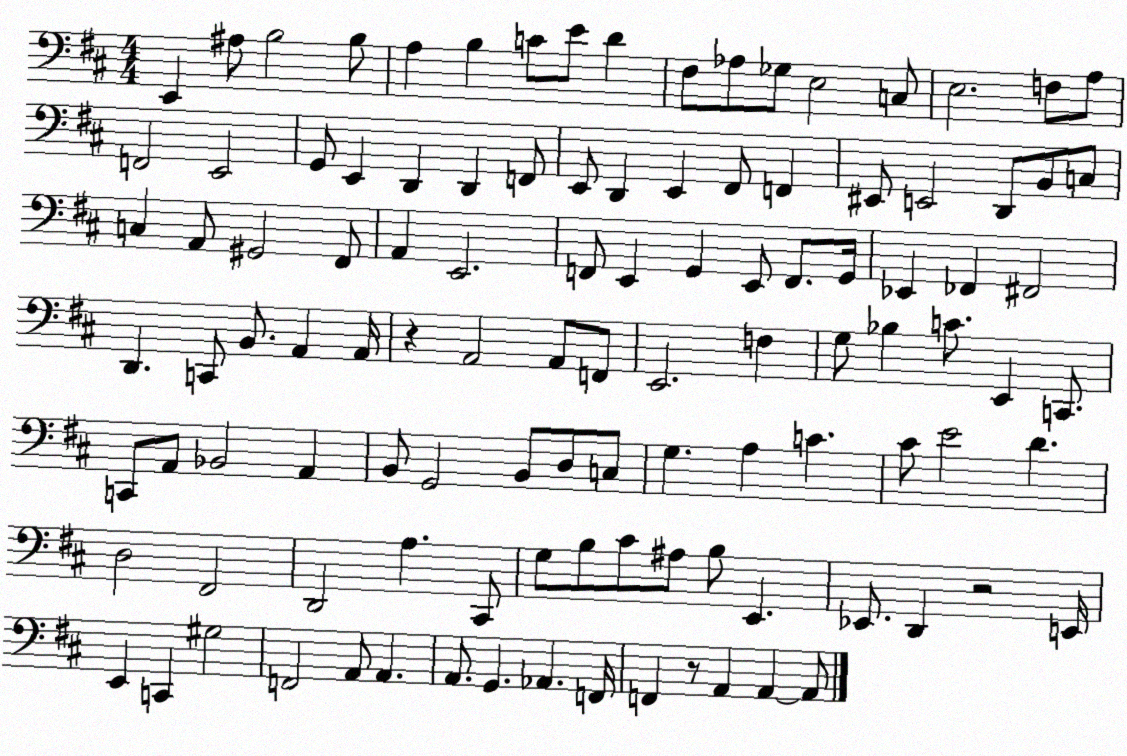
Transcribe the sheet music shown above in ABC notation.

X:1
T:
M:4/4
L:1/8
K:D clef=bass
E,,2 ^A, B,4 B, | A,2 B,2 =C E D2 | F, _A, _G, E,4 =C, | E,6 =F, A, |
=F,,4 E,,4 | G,, E,,2 D,,2 D,,2 =F,, | E,, D,,2 E,,2 F,, =F,,2 | ^E,, =E,,4 D,, B,, =C, |
=C,2 A,, ^G,,4 F,, | A,,2 E,,6 | =F,, E,,2 G,,2 E,, =F,,3/2 G,,/2 | _E,,2 _F,,2 ^F,,4 |
D,,3 =C,, B,,3/2 A,,2 A,,/2 | z2 A,,4 A,, =F,, | E,,6 =F,2 | G, _B,2 =C3/2 E,,2 =C,,3/2 |
=C,, A,, _B,,4 A,,2 | B,, G,,4 B,, D, =C, | G,3 A,2 =C3 | C E4 D3 |
D,4 F,,4 | D,,4 A,3 C,, | G, B, C ^A, B, E,,3 | _E,,3/2 D,,2 z4 =E,,/2 |
E,,2 =C,,2 ^G,4 | =F,,4 A,, A,,3 | A,,3/2 G,,3 _A,,3 =F,,/2 | =F,,2 z A,,2 A,,2- A,, |]